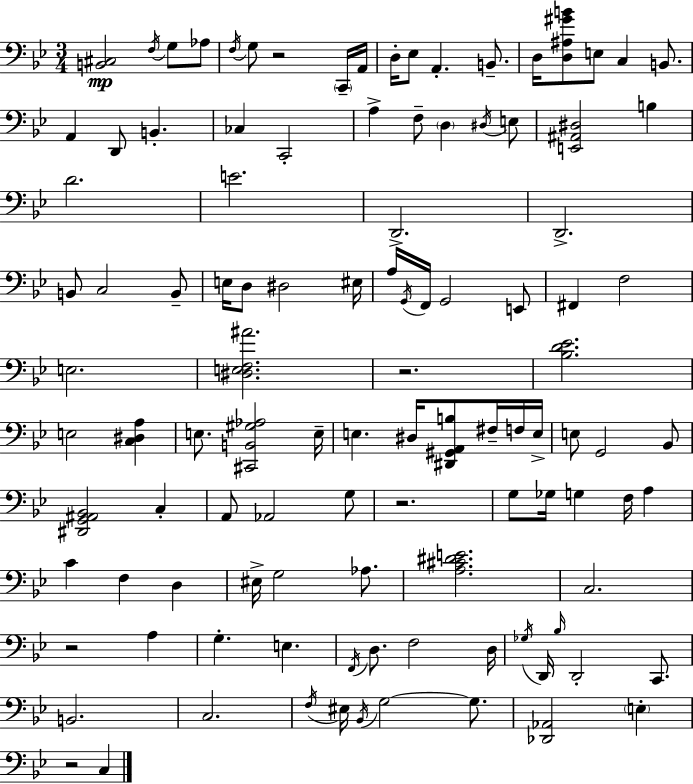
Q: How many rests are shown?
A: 5